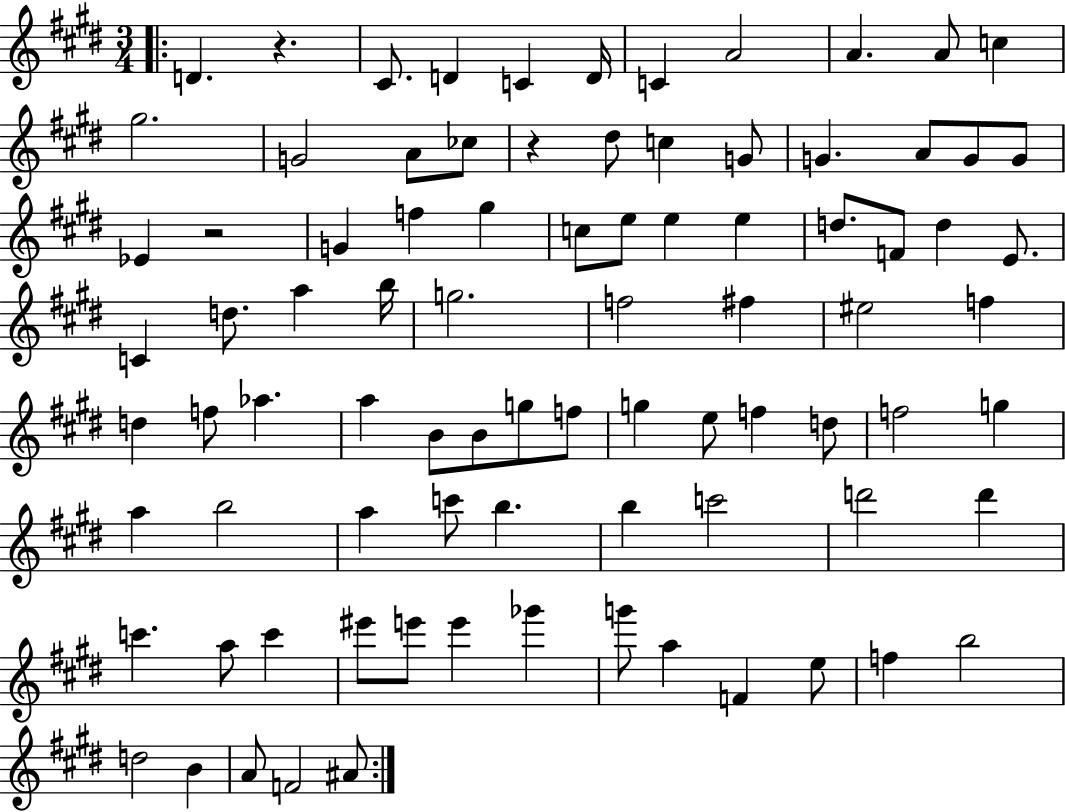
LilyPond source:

{
  \clef treble
  \numericTimeSignature
  \time 3/4
  \key e \major
  \repeat volta 2 { \bar ".|:" d'4. r4. | cis'8. d'4 c'4 d'16 | c'4 a'2 | a'4. a'8 c''4 | \break gis''2. | g'2 a'8 ces''8 | r4 dis''8 c''4 g'8 | g'4. a'8 g'8 g'8 | \break ees'4 r2 | g'4 f''4 gis''4 | c''8 e''8 e''4 e''4 | d''8. f'8 d''4 e'8. | \break c'4 d''8. a''4 b''16 | g''2. | f''2 fis''4 | eis''2 f''4 | \break d''4 f''8 aes''4. | a''4 b'8 b'8 g''8 f''8 | g''4 e''8 f''4 d''8 | f''2 g''4 | \break a''4 b''2 | a''4 c'''8 b''4. | b''4 c'''2 | d'''2 d'''4 | \break c'''4. a''8 c'''4 | eis'''8 e'''8 e'''4 ges'''4 | g'''8 a''4 f'4 e''8 | f''4 b''2 | \break d''2 b'4 | a'8 f'2 ais'8 | }
}